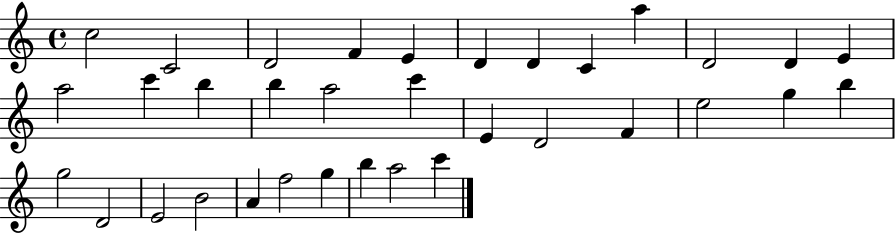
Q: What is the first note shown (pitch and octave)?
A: C5